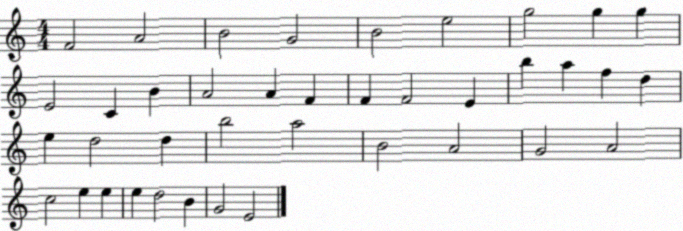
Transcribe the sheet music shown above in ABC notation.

X:1
T:
M:4/4
L:1/8
K:C
F4 A4 | B4 G4 | B4 e4 | g4 g2 g2 |
E4 C2 B2 | A4 A2 F2 | F2 F4 E2 | b2 a2 f2 d2 |
e2 d4 d2 | b4 a4 | B4 A4 | G4 A4 |
c4 e2 e2 | e2 d4 B2 | G4 E4 |]